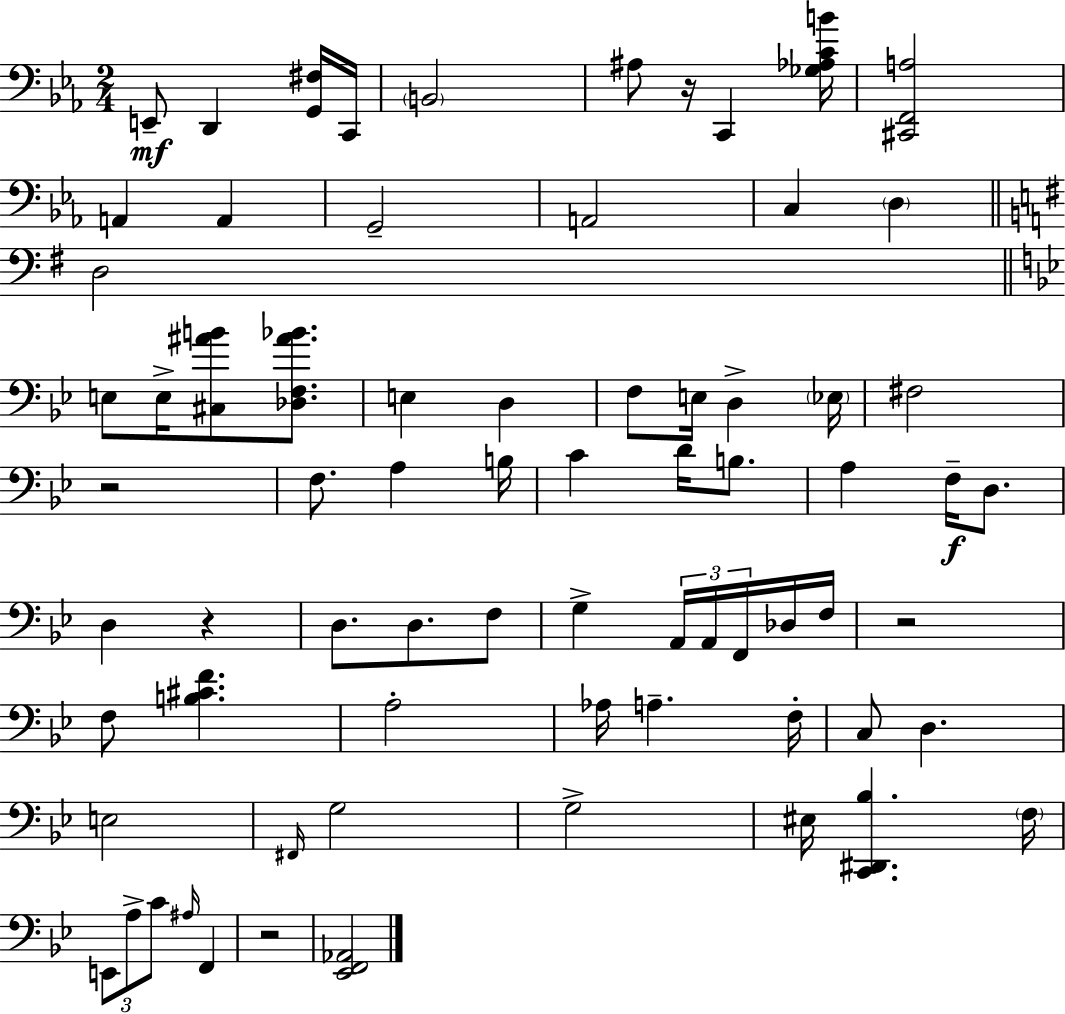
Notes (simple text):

E2/e D2/q [G2,F#3]/s C2/s B2/h A#3/e R/s C2/q [Gb3,Ab3,C4,B4]/s [C#2,F2,A3]/h A2/q A2/q G2/h A2/h C3/q D3/q D3/h E3/e E3/s [C#3,A#4,B4]/e [Db3,F3,A#4,Bb4]/e. E3/q D3/q F3/e E3/s D3/q Eb3/s F#3/h R/h F3/e. A3/q B3/s C4/q D4/s B3/e. A3/q F3/s D3/e. D3/q R/q D3/e. D3/e. F3/e G3/q 3(A2/s A2/s F2/s) Db3/s F3/s R/h F3/e [B3,C#4,F4]/q. A3/h Ab3/s A3/q. F3/s C3/e D3/q. E3/h {F#2/s} G3/h G3/h E#3/s [C2,D#2,Bb3]/q. F3/s 3(E2/e A3/e C4/e) {A#3/s} F2/q R/h [Eb2,F2,Ab2]/h